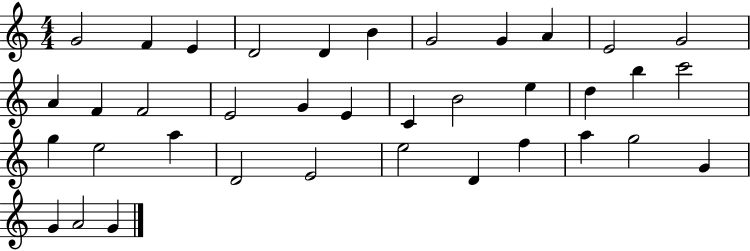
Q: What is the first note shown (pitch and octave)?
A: G4